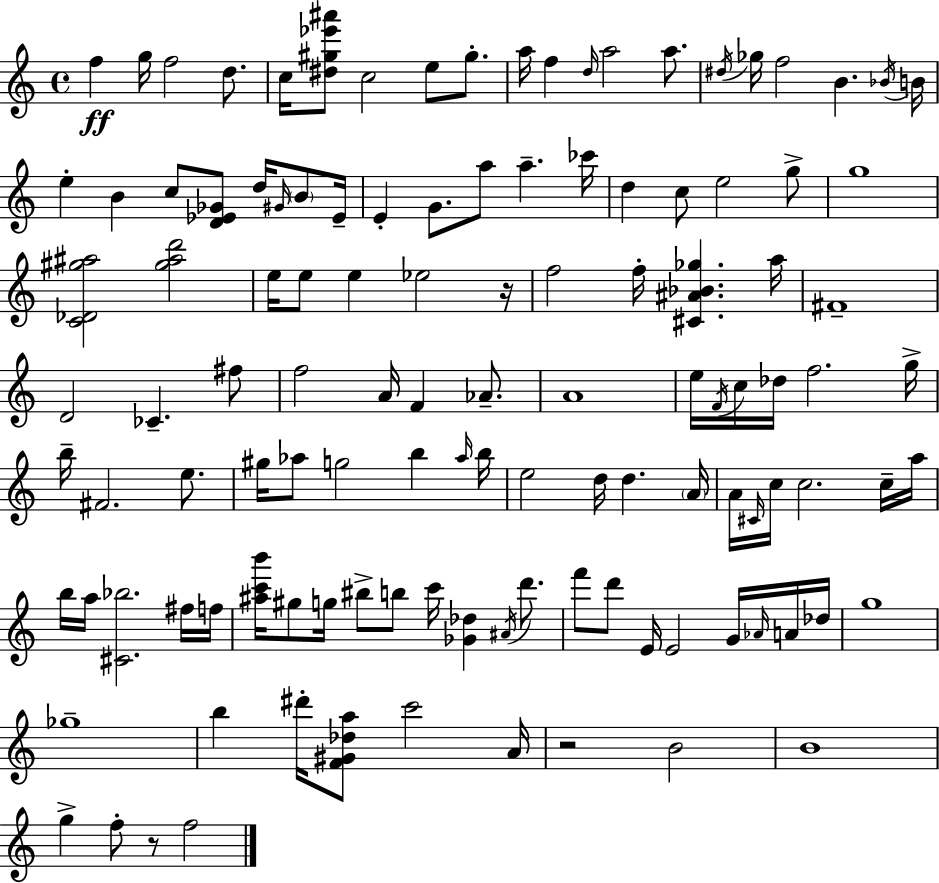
F5/q G5/s F5/h D5/e. C5/s [D#5,G#5,Eb6,A#6]/e C5/h E5/e G#5/e. A5/s F5/q {D5/s} A5/h A5/e. {D#5/s} Gb5/s F5/h B4/q. {Bb4/s} B4/s E5/q B4/q C5/e [D4,Eb4,Gb4]/e D5/s {G#4/s} B4/e Eb4/s E4/q G4/e. A5/e A5/q. Cb6/s D5/q C5/e E5/h G5/e G5/w [C4,Db4,G#5,A#5]/h [G#5,A#5,D6]/h E5/s E5/e E5/q Eb5/h R/s F5/h F5/s [C#4,A#4,Bb4,Gb5]/q. A5/s F#4/w D4/h Cb4/q. F#5/e F5/h A4/s F4/q Ab4/e. A4/w E5/s {F4/s} C5/s Db5/s F5/h. G5/s B5/s F#4/h. E5/e. G#5/s Ab5/e G5/h B5/q {Ab5/s} B5/s E5/h D5/s D5/q. A4/s A4/s {C#4/s} C5/s C5/h. C5/s A5/s B5/s A5/s [C#4,Bb5]/h. F#5/s F5/s [A#5,C6,B6]/s G#5/e G5/s B#5/e B5/e C6/s [Gb4,Db5]/q {A#4/s} D6/e. F6/e D6/e E4/s E4/h G4/s {Ab4/s} A4/s Db5/s G5/w Gb5/w B5/q D#6/s [F4,G#4,Db5,A5]/e C6/h A4/s R/h B4/h B4/w G5/q F5/e R/e F5/h